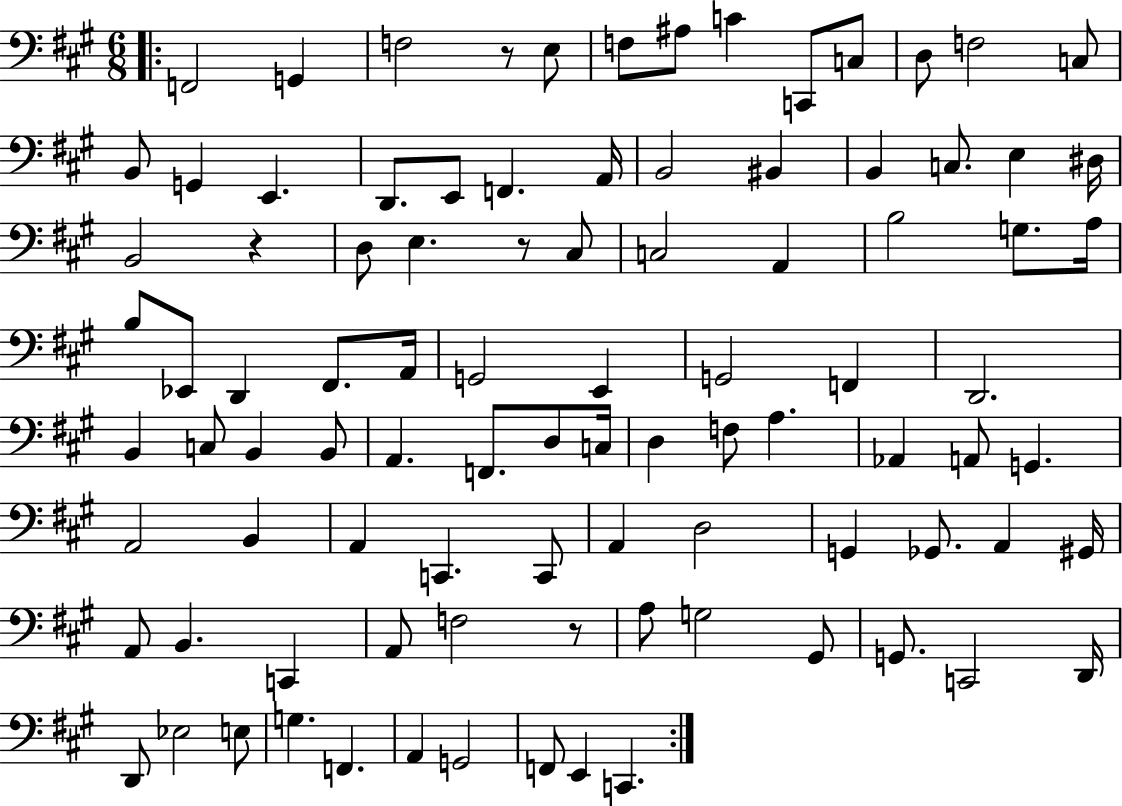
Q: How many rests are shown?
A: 4